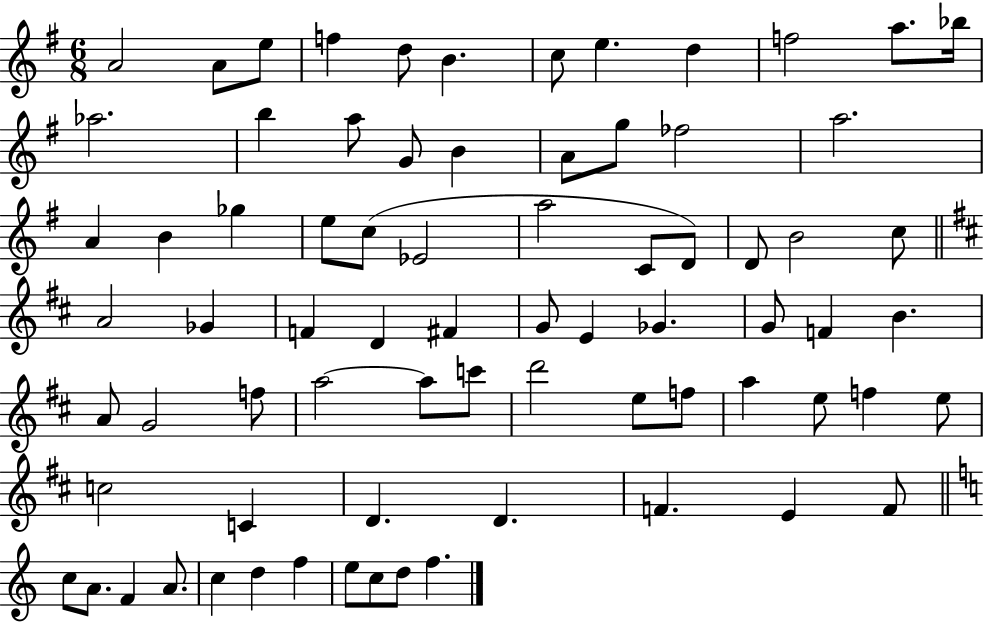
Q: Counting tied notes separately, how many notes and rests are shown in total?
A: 75